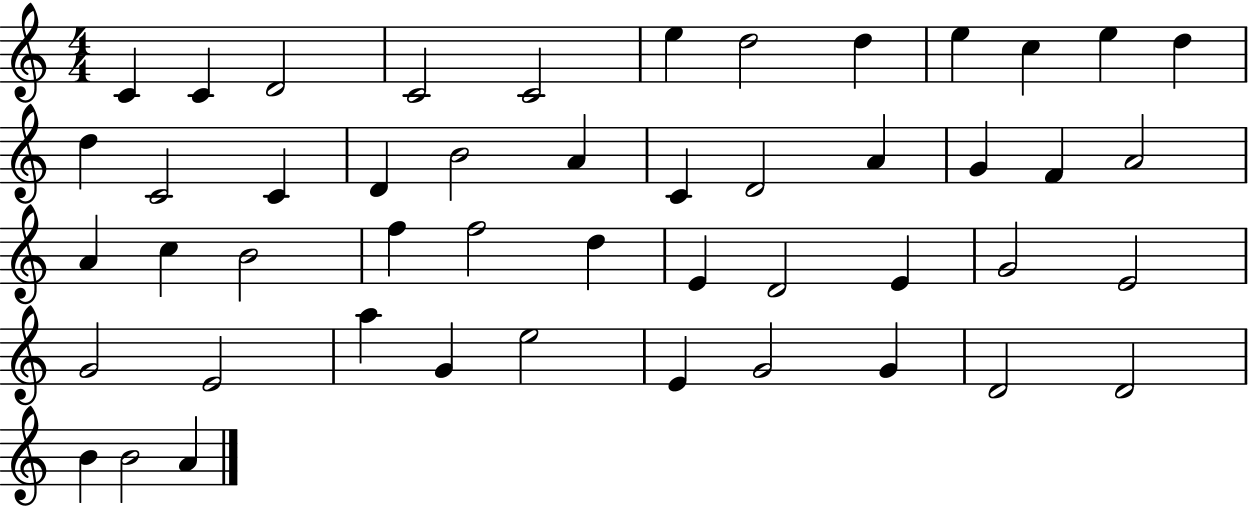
{
  \clef treble
  \numericTimeSignature
  \time 4/4
  \key c \major
  c'4 c'4 d'2 | c'2 c'2 | e''4 d''2 d''4 | e''4 c''4 e''4 d''4 | \break d''4 c'2 c'4 | d'4 b'2 a'4 | c'4 d'2 a'4 | g'4 f'4 a'2 | \break a'4 c''4 b'2 | f''4 f''2 d''4 | e'4 d'2 e'4 | g'2 e'2 | \break g'2 e'2 | a''4 g'4 e''2 | e'4 g'2 g'4 | d'2 d'2 | \break b'4 b'2 a'4 | \bar "|."
}